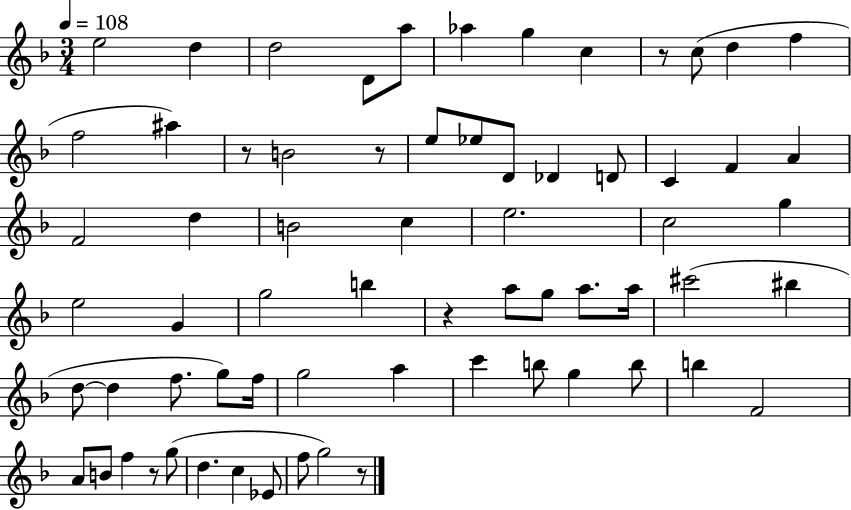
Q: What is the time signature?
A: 3/4